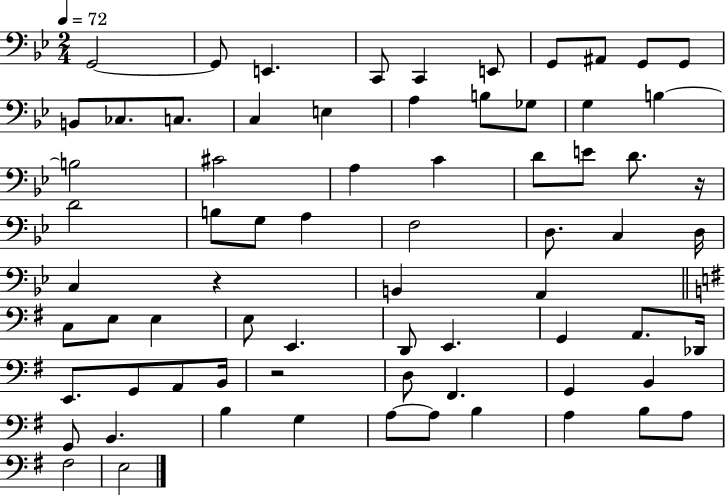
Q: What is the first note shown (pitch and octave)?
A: G2